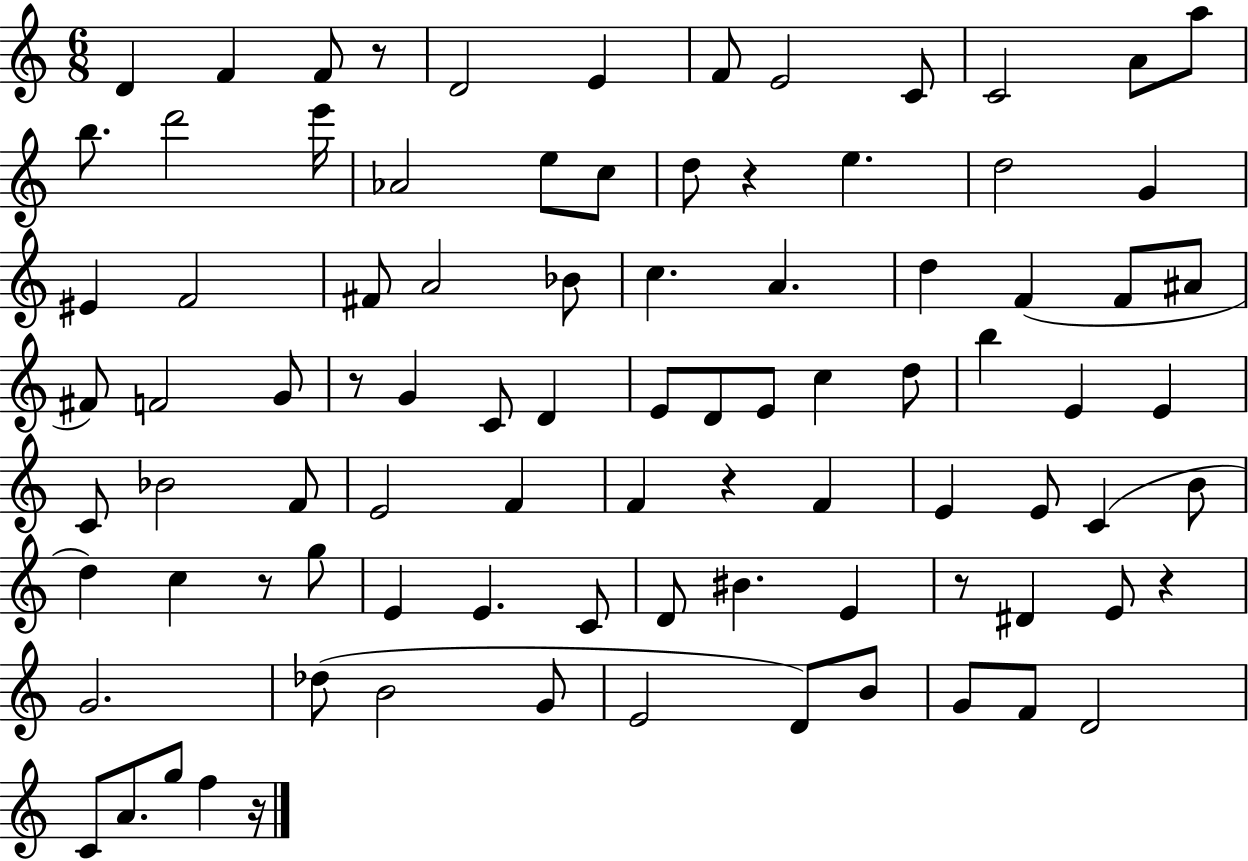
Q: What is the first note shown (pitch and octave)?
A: D4